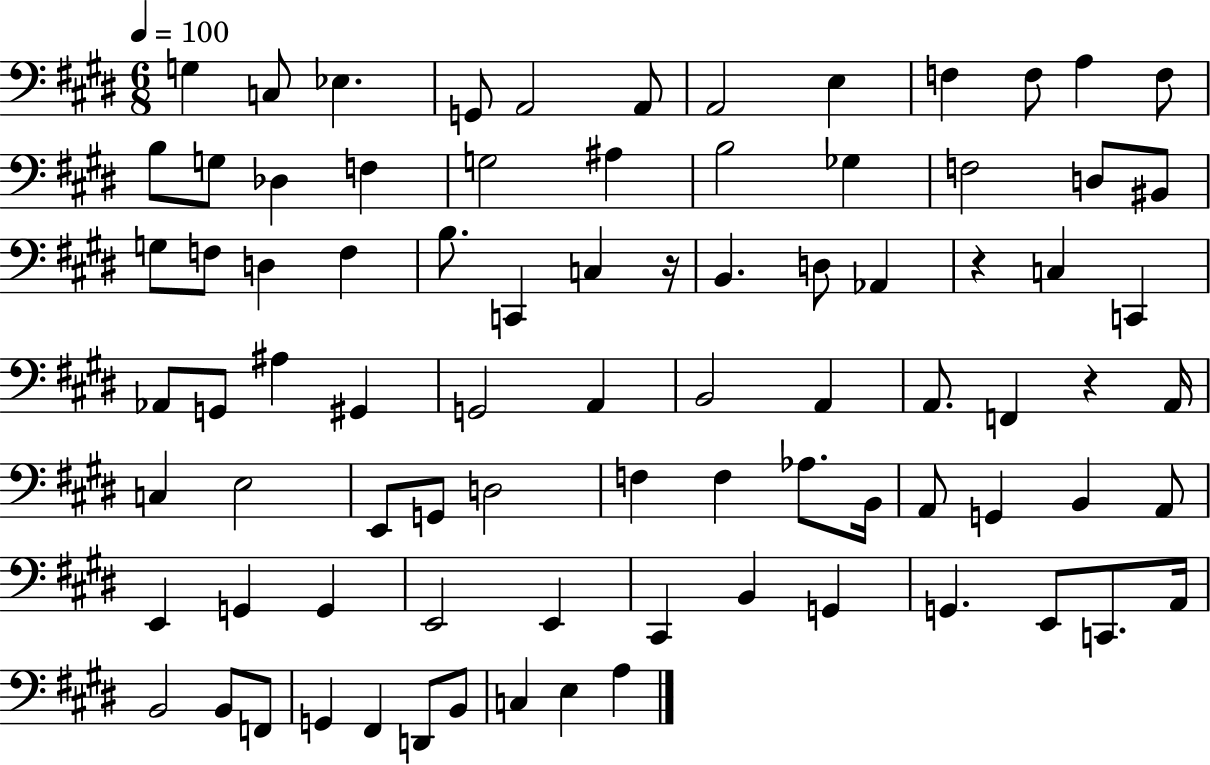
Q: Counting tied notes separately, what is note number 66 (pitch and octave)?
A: B2